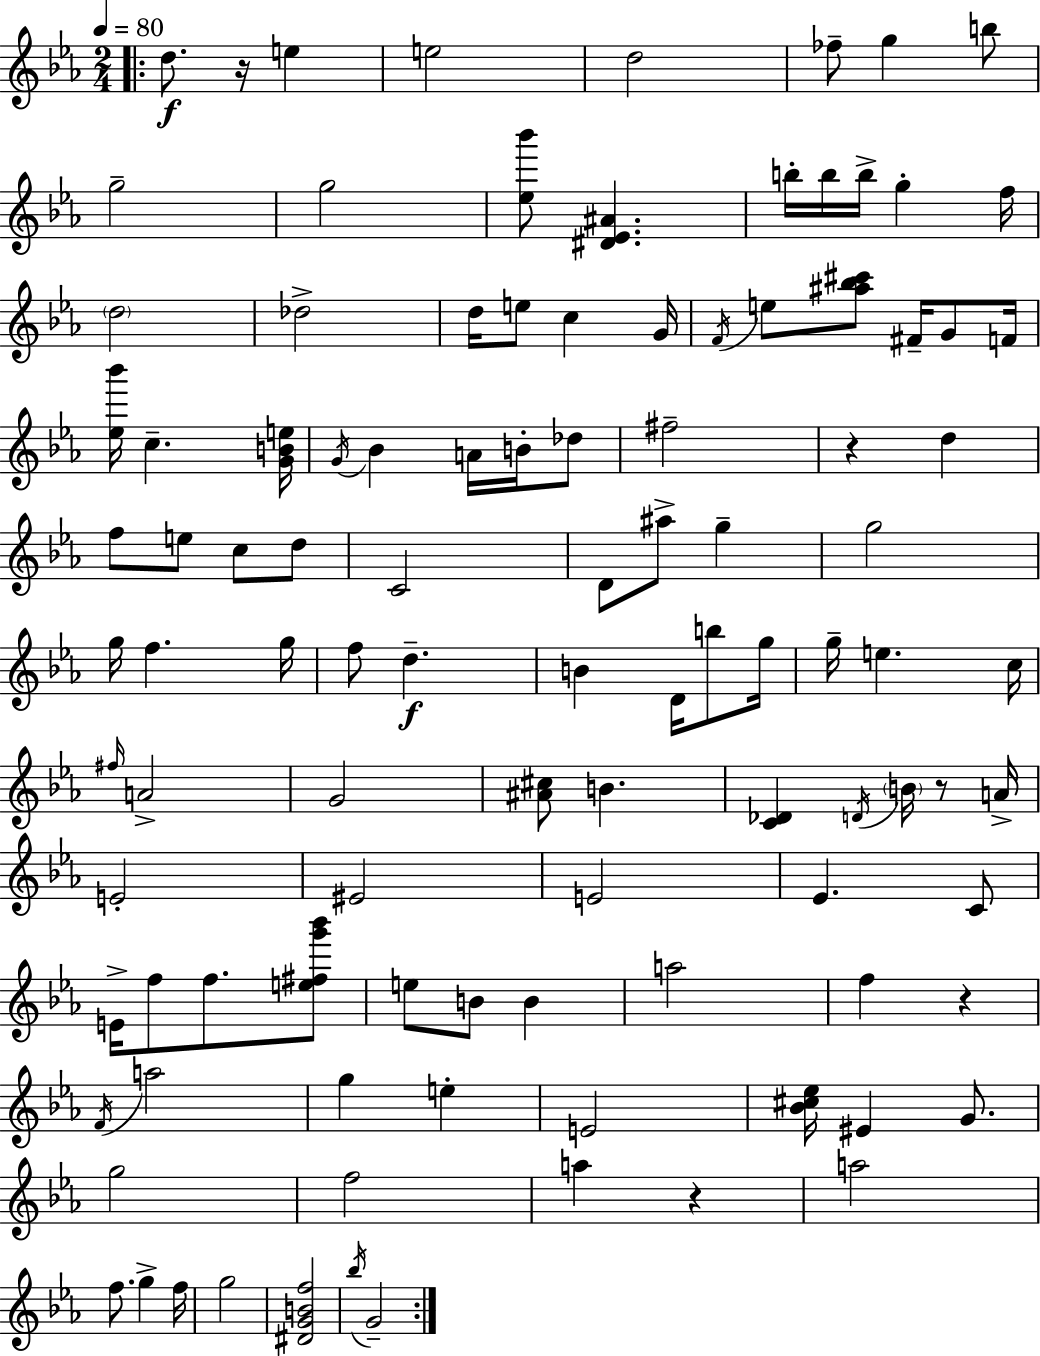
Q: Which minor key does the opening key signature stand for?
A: C minor